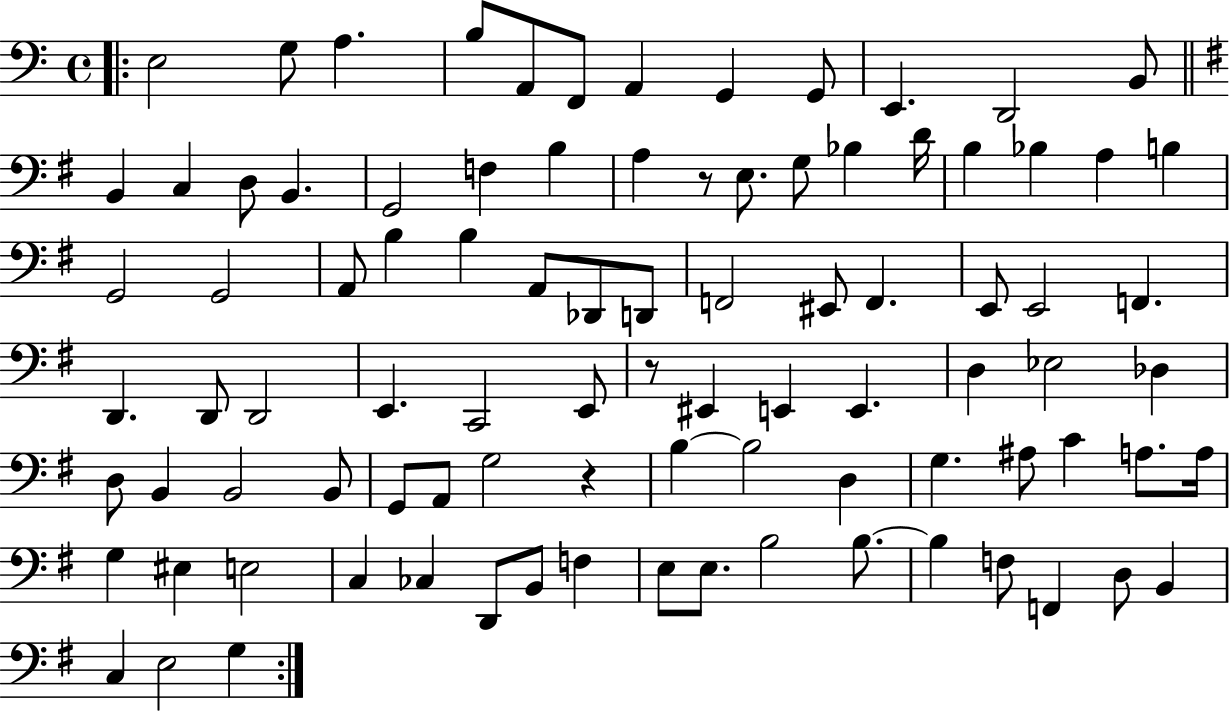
E3/h G3/e A3/q. B3/e A2/e F2/e A2/q G2/q G2/e E2/q. D2/h B2/e B2/q C3/q D3/e B2/q. G2/h F3/q B3/q A3/q R/e E3/e. G3/e Bb3/q D4/s B3/q Bb3/q A3/q B3/q G2/h G2/h A2/e B3/q B3/q A2/e Db2/e D2/e F2/h E#2/e F2/q. E2/e E2/h F2/q. D2/q. D2/e D2/h E2/q. C2/h E2/e R/e E#2/q E2/q E2/q. D3/q Eb3/h Db3/q D3/e B2/q B2/h B2/e G2/e A2/e G3/h R/q B3/q B3/h D3/q G3/q. A#3/e C4/q A3/e. A3/s G3/q E#3/q E3/h C3/q Cb3/q D2/e B2/e F3/q E3/e E3/e. B3/h B3/e. B3/q F3/e F2/q D3/e B2/q C3/q E3/h G3/q